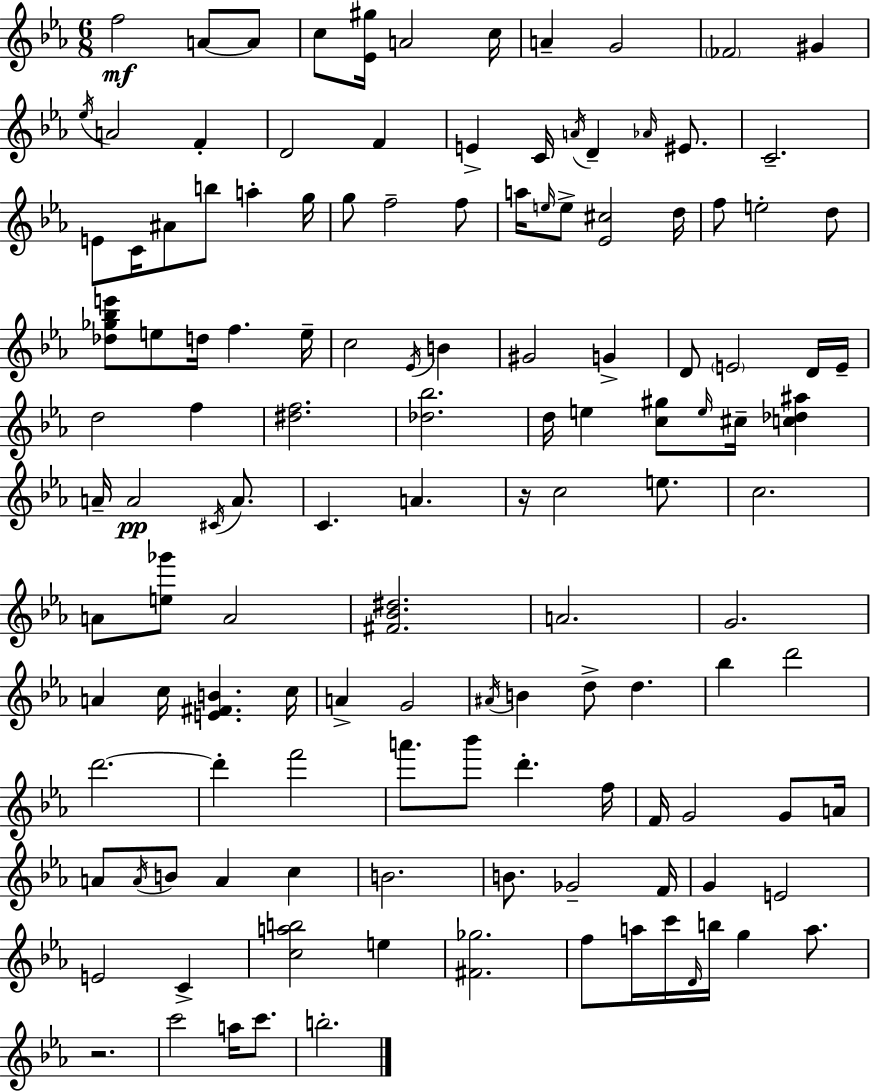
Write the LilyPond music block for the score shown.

{
  \clef treble
  \numericTimeSignature
  \time 6/8
  \key ees \major
  f''2\mf a'8~ a'8 | c''8 <ees' gis''>16 a'2 c''16 | a'4-- g'2 | \parenthesize fes'2 gis'4 | \break \acciaccatura { ees''16 } a'2 f'4-. | d'2 f'4 | e'4-> c'16 \acciaccatura { a'16 } d'4-- \grace { aes'16 } eis'8. | c'2.-- | \break e'8 c'16 ais'8 b''8 a''4-. g''16 | g''8 f''2-- f''8 | a''16 \grace { e''16 } e''8-> <ees' cis''>2 d''16 | f''8 e''2-. d''8 | \break <des'' ges'' bes'' e'''>8 e''8 d''16 f''4. e''16-- | c''2 \acciaccatura { ees'16 } b'4 | gis'2 g'4-> | d'8 \parenthesize e'2 d'16 e'16-- | \break d''2 f''4 | <dis'' f''>2. | <des'' bes''>2. | d''16 e''4 <c'' gis''>8 \grace { e''16 } cis''16-- <c'' des'' ais''>4 | \break a'16-- a'2\pp \acciaccatura { cis'16 } a'8. | c'4. a'4. | r16 c''2 e''8. | c''2. | \break a'8 <e'' ges'''>8 a'2 | <fis' bes' dis''>2. | a'2. | g'2. | \break a'4 c''16 <e' fis' b'>4. c''16 | a'4-> g'2 | \acciaccatura { ais'16 } b'4 d''8-> d''4. | bes''4 d'''2 | \break d'''2.~ | d'''4-. f'''2 | a'''8. bes'''8 d'''4.-. f''16 | f'16 g'2 g'8 a'16 | \break a'8 \acciaccatura { a'16 } b'8 a'4 c''4 | b'2. | b'8. ges'2-- f'16 | g'4 e'2 | \break e'2 c'4-> | <c'' a'' b''>2 e''4 | <fis' ges''>2. | f''8 a''16 c'''16 \grace { d'16 } b''16 g''4 a''8. | \break r2. | c'''2 a''16 c'''8. | b''2.-. | \bar "|."
}